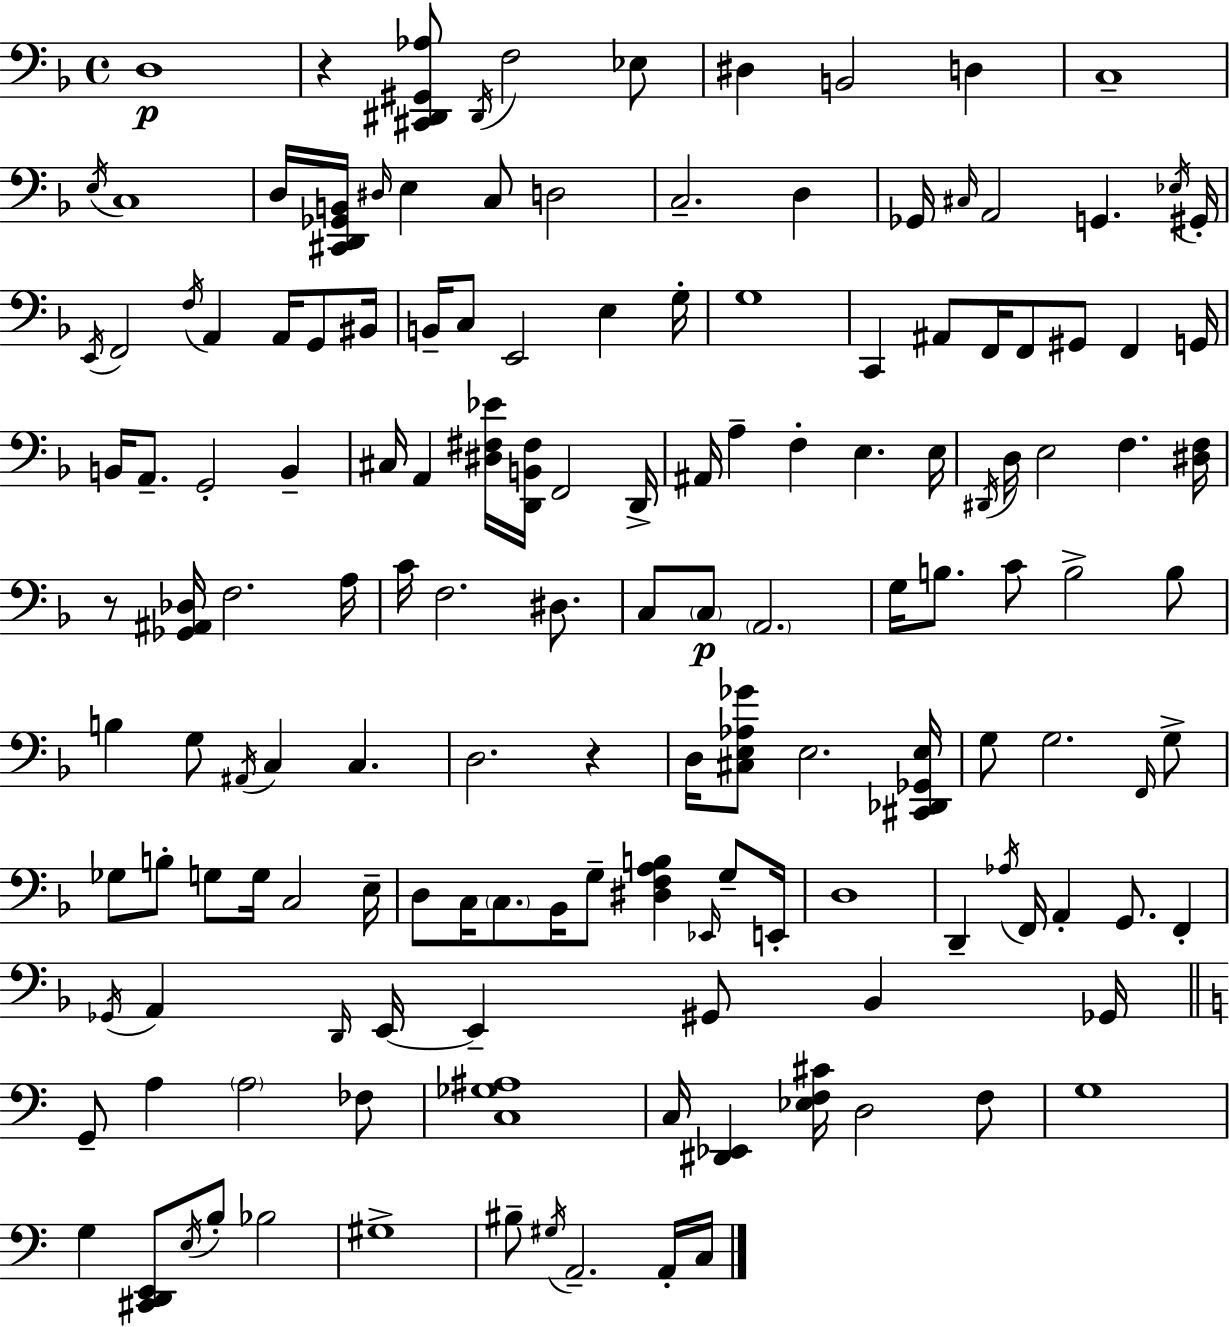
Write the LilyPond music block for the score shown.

{
  \clef bass
  \time 4/4
  \defaultTimeSignature
  \key d \minor
  d1\p | r4 <cis, dis, gis, aes>8 \acciaccatura { dis,16 } f2 ees8 | dis4 b,2 d4 | c1-- | \break \acciaccatura { e16 } c1 | d16 <cis, d, ges, b,>16 \grace { dis16 } e4 c8 d2 | c2.-- d4 | ges,16 \grace { cis16 } a,2 g,4. \acciaccatura { ees16 } gis,16-. | \break \acciaccatura { e,16 } f,2 \acciaccatura { f16 } a,4 a,16 g,8 bis,16 | b,16-- c8 e,2 e4 g16-. | g1 | c,4 ais,8 f,16 f,8 gis,8 f,4 g,16 | \break b,16 a,8.-- g,2-. b,4-- | cis16 a,4 <dis fis ees'>16 <d, b, fis>16 f,2 d,16-> | ais,16 a4-- f4-. e4. e16 | \acciaccatura { dis,16 } d16 e2 f4. <dis f>16 | \break r8 <ges, ais, des>16 f2. a16 | c'16 f2. dis8. | c8 \parenthesize c8\p \parenthesize a,2. | g16 b8. c'8 b2-> b8 | \break b4 g8 \acciaccatura { ais,16 } c4 c4. | d2. r4 | d16 <cis e aes ges'>8 e2. <cis, des, ges, e>16 | g8 g2. \grace { f,16 } g8-> | \break ges8 b8-. g8 g16 c2 e16-- | d8 c16 \parenthesize c8. bes,16 g8-- <dis f a b>4 \grace { ees,16 } g8-- e,16-. | d1 | d,4-- \acciaccatura { aes16 } f,16 a,4-. g,8. f,4-. | \break \acciaccatura { ges,16 } a,4 \grace { d,16 } e,16~ e,4-- gis,8 bes,4 ges,16 | \bar "||" \break \key c \major g,8-- a4 \parenthesize a2 fes8 | <c ges ais>1 | c16 <dis, ees,>4 <ees f cis'>16 d2 f8 | g1 | \break g4 <cis, d, e,>8 \acciaccatura { e16 } b8-. bes2 | gis1-> | bis8-- \acciaccatura { gis16 } a,2.-- a,16-. c16 | \bar "|."
}